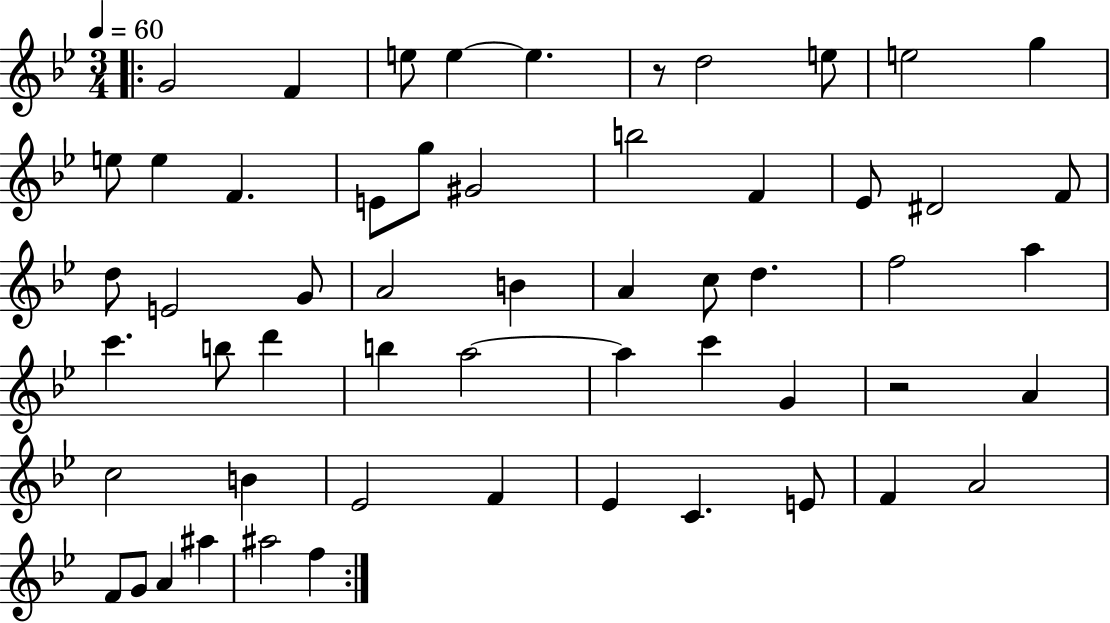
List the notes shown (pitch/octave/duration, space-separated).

G4/h F4/q E5/e E5/q E5/q. R/e D5/h E5/e E5/h G5/q E5/e E5/q F4/q. E4/e G5/e G#4/h B5/h F4/q Eb4/e D#4/h F4/e D5/e E4/h G4/e A4/h B4/q A4/q C5/e D5/q. F5/h A5/q C6/q. B5/e D6/q B5/q A5/h A5/q C6/q G4/q R/h A4/q C5/h B4/q Eb4/h F4/q Eb4/q C4/q. E4/e F4/q A4/h F4/e G4/e A4/q A#5/q A#5/h F5/q